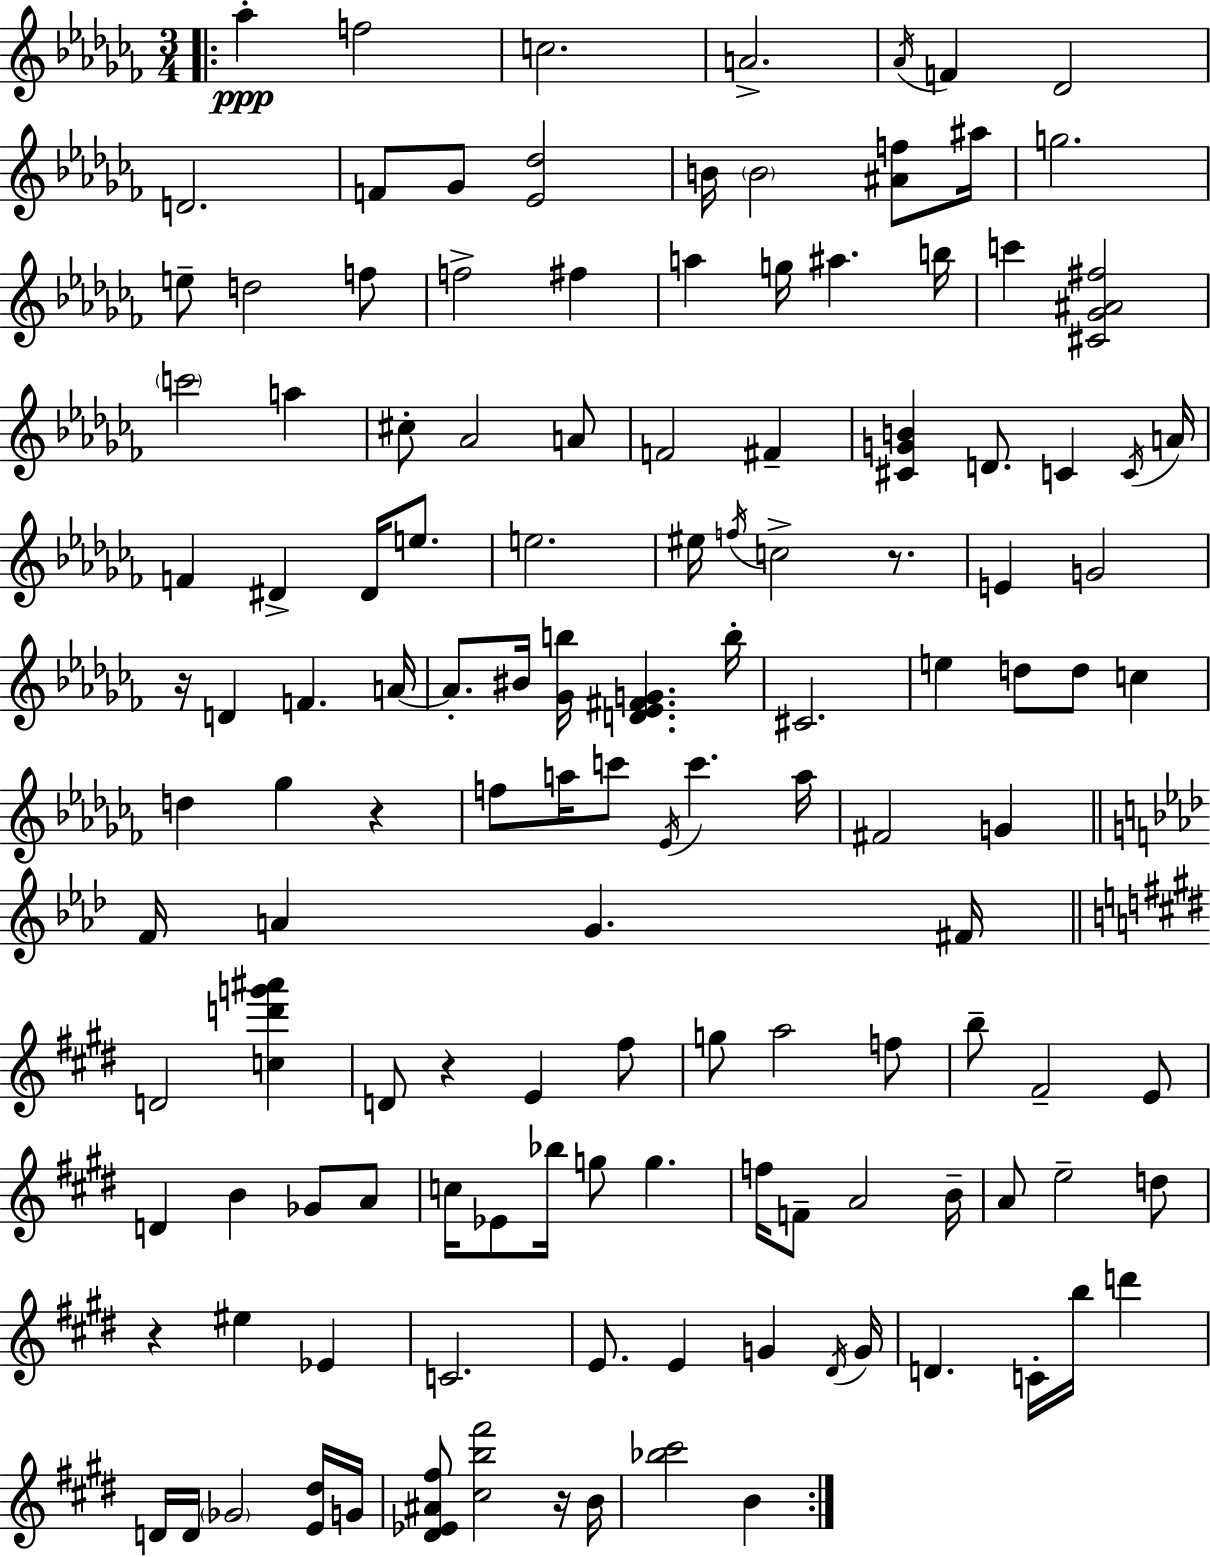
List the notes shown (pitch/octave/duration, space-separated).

Ab5/q F5/h C5/h. A4/h. {Ab4/s} F4/q Db4/h D4/h. F4/e Gb4/e [Eb4,Db5]/h B4/s B4/h [A#4,F5]/e A#5/s G5/h. E5/e D5/h F5/e F5/h F#5/q A5/q G5/s A#5/q. B5/s C6/q [C#4,Gb4,A#4,F#5]/h C6/h A5/q C#5/e Ab4/h A4/e F4/h F#4/q [C#4,G4,B4]/q D4/e. C4/q {C4/s} A4/s F4/q D#4/q D#4/s E5/e. E5/h. E#5/s {F5/s} C5/h R/e. E4/q G4/h R/s D4/q F4/q. A4/s A4/e. B#4/s [Gb4,B5]/s [D4,Eb4,F#4,G4]/q. B5/s C#4/h. E5/q D5/e D5/e C5/q D5/q Gb5/q R/q F5/e A5/s C6/e {Eb4/s} C6/q. A5/s F#4/h G4/q F4/s A4/q G4/q. F#4/s D4/h [C5,D6,G6,A#6]/q D4/e R/q E4/q F#5/e G5/e A5/h F5/e B5/e F#4/h E4/e D4/q B4/q Gb4/e A4/e C5/s Eb4/e Bb5/s G5/e G5/q. F5/s F4/e A4/h B4/s A4/e E5/h D5/e R/q E#5/q Eb4/q C4/h. E4/e. E4/q G4/q {D#4/s} G4/s D4/q. C4/s B5/s D6/q D4/s D4/s Gb4/h [E4,D#5]/s G4/s [D#4,Eb4,A#4,F#5]/e [C#5,B5,F#6]/h R/s B4/s [Bb5,C#6]/h B4/q